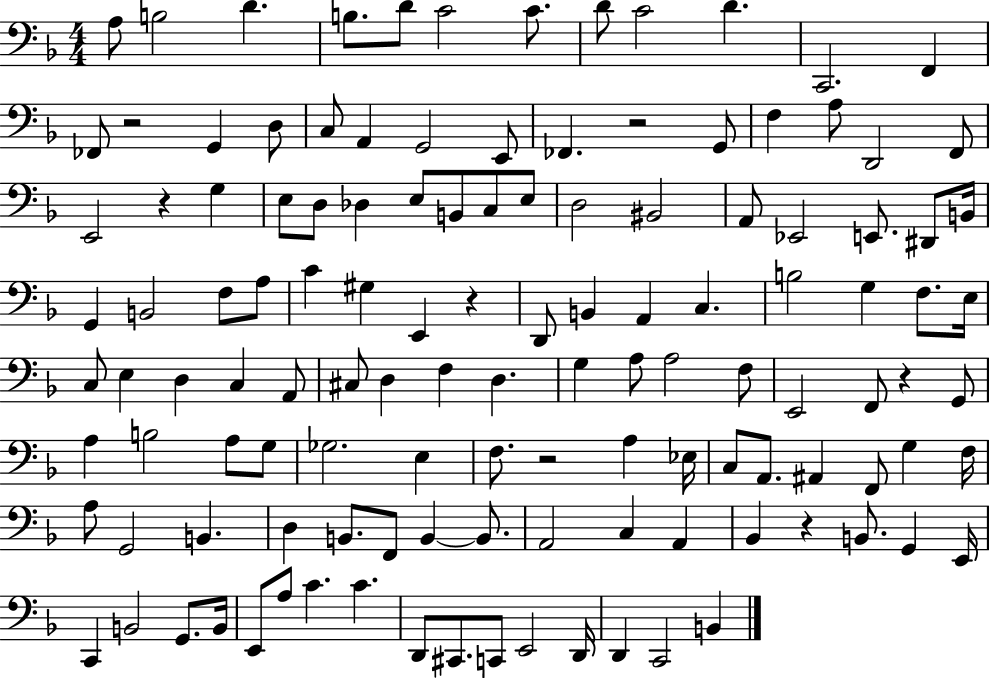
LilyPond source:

{
  \clef bass
  \numericTimeSignature
  \time 4/4
  \key f \major
  a8 b2 d'4. | b8. d'8 c'2 c'8. | d'8 c'2 d'4. | c,2. f,4 | \break fes,8 r2 g,4 d8 | c8 a,4 g,2 e,8 | fes,4. r2 g,8 | f4 a8 d,2 f,8 | \break e,2 r4 g4 | e8 d8 des4 e8 b,8 c8 e8 | d2 bis,2 | a,8 ees,2 e,8. dis,8 b,16 | \break g,4 b,2 f8 a8 | c'4 gis4 e,4 r4 | d,8 b,4 a,4 c4. | b2 g4 f8. e16 | \break c8 e4 d4 c4 a,8 | cis8 d4 f4 d4. | g4 a8 a2 f8 | e,2 f,8 r4 g,8 | \break a4 b2 a8 g8 | ges2. e4 | f8. r2 a4 ees16 | c8 a,8. ais,4 f,8 g4 f16 | \break a8 g,2 b,4. | d4 b,8. f,8 b,4~ b,8. | a,2 c4 a,4 | bes,4 r4 b,8. g,4 e,16 | \break c,4 b,2 g,8. b,16 | e,8 a8 c'4. c'4. | d,8 cis,8. c,8 e,2 d,16 | d,4 c,2 b,4 | \break \bar "|."
}